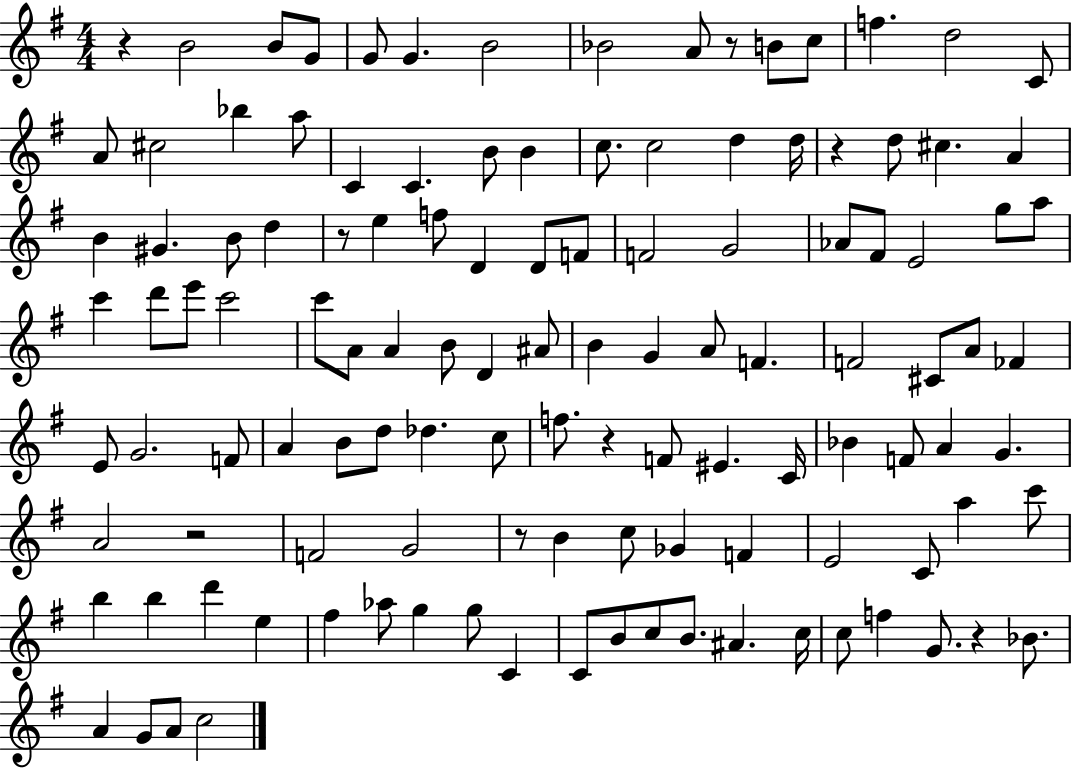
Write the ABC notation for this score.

X:1
T:
M:4/4
L:1/8
K:G
z2 B4 B G | G G3 B4 | _B4 A z =B c | =f3 d4 C |
A ^c4 _b2 a | C2 C3 B B2 | c3/2 c4 d2 d/2 | z2 d ^c3 A2 |
B2 ^G3 B d2 | z e2 =f D2 D =F | =F4 G4 | _A F E4 g =a |
c'2 d' e' c'4 | c' A A2 B D2 ^A | B2 G2 A =F3 | =F4 ^C A _F2 |
E G6 =F | A2 B d _d3 c | =f3/2 z2 =F ^E3 C/2 | _B2 =F A2 G3 |
A4 z4 | =F4 G4 | z B2 c _G2 =F2 | E4 C a2 c' |
b2 b2 d'2 e2 | f2 _a g2 g C2 | C B c B3/2 ^A3 c/2 | c =f2 G3/2 z2 _B3/2 |
A2 G A c4 |]